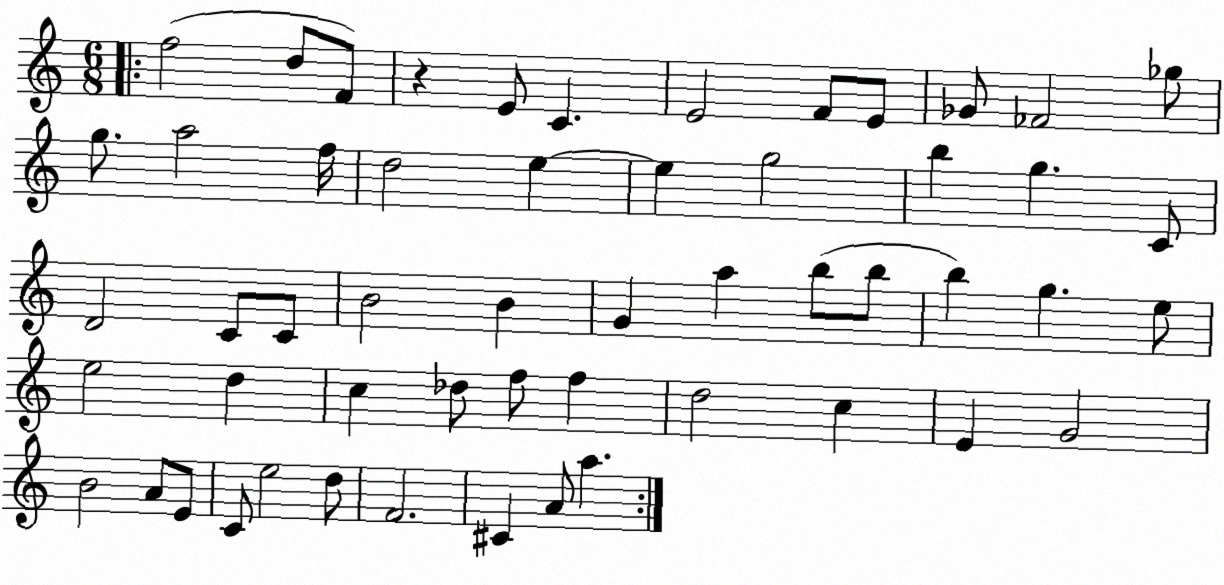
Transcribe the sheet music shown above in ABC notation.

X:1
T:
M:6/8
L:1/8
K:C
|: (f4 d F) | z2 E C3 | E4 F E | _G _F4 _g |
g3/2 a4 f/2 | d4 e2- | e2 g4 | b2 g3 C |
D4 C C | B4 B2 | G2 a2 (b b | b2) g3 e |
e4 d2 | c2 _d f f2 | d4 c2 | E2 G4 |
B4 A E | C e4 d | F6 | ^C2 A a3 :|